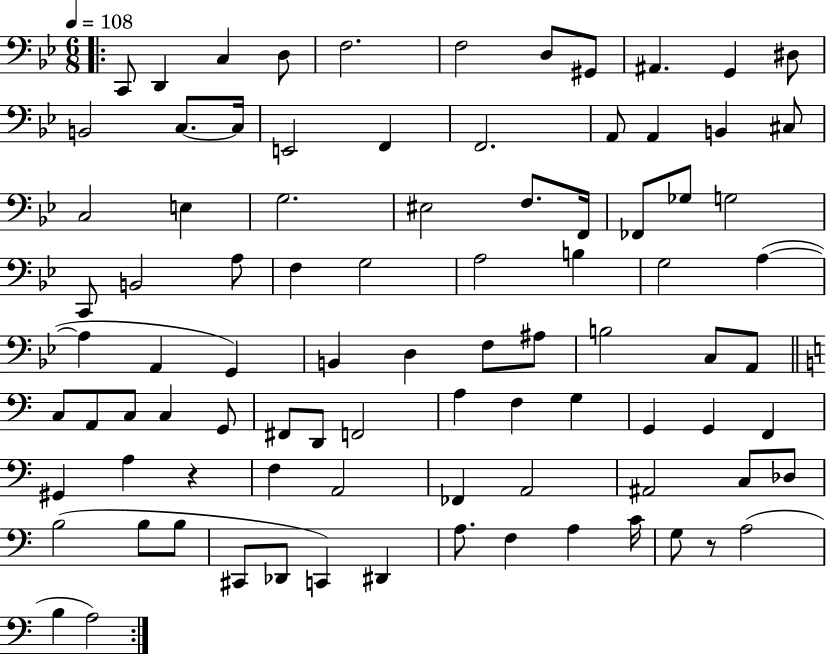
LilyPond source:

{
  \clef bass
  \numericTimeSignature
  \time 6/8
  \key bes \major
  \tempo 4 = 108
  \repeat volta 2 { \bar ".|:" c,8 d,4 c4 d8 | f2. | f2 d8 gis,8 | ais,4. g,4 dis8 | \break b,2 c8.~ c16 | e,2 f,4 | f,2. | a,8 a,4 b,4 cis8 | \break c2 e4 | g2. | eis2 f8. f,16 | fes,8 ges8 g2 | \break c,8 b,2 a8 | f4 g2 | a2 b4 | g2 a4~( | \break a4 a,4 g,4) | b,4 d4 f8 ais8 | b2 c8 a,8 | \bar "||" \break \key c \major c8 a,8 c8 c4 g,8 | fis,8 d,8 f,2 | a4 f4 g4 | g,4 g,4 f,4 | \break gis,4 a4 r4 | f4 a,2 | fes,4 a,2 | ais,2 c8 des8 | \break b2( b8 b8 | cis,8 des,8 c,4) dis,4 | a8. f4 a4 c'16 | g8 r8 a2( | \break b4 a2) | }
}